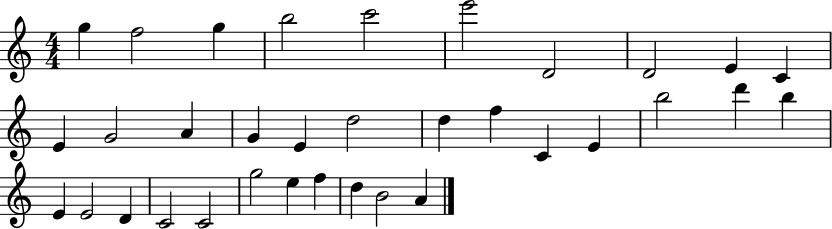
G5/q F5/h G5/q B5/h C6/h E6/h D4/h D4/h E4/q C4/q E4/q G4/h A4/q G4/q E4/q D5/h D5/q F5/q C4/q E4/q B5/h D6/q B5/q E4/q E4/h D4/q C4/h C4/h G5/h E5/q F5/q D5/q B4/h A4/q